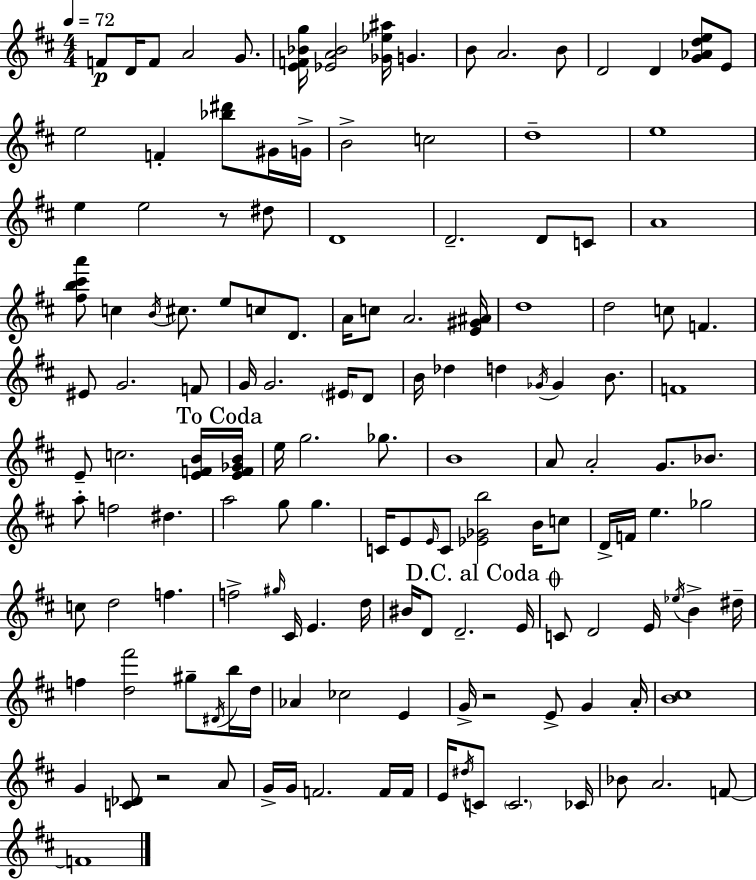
{
  \clef treble
  \numericTimeSignature
  \time 4/4
  \key d \major
  \tempo 4 = 72
  f'8\p d'16 f'8 a'2 g'8. | <e' f' bes' g''>16 <ees' a' bes'>2 <ges' ees'' ais''>16 g'4. | b'8 a'2. b'8 | d'2 d'4 <g' aes' d'' e''>8 e'8 | \break e''2 f'4-. <bes'' dis'''>8 gis'16 g'16-> | b'2-> c''2 | d''1-- | e''1 | \break e''4 e''2 r8 dis''8 | d'1 | d'2.-- d'8 c'8 | a'1 | \break <fis'' b'' cis''' a'''>8 c''4 \acciaccatura { b'16 } cis''8. e''8 c''8 d'8. | a'16 c''8 a'2. <e' gis' ais'>16 | d''1 | d''2 c''8 f'4. | \break eis'8 g'2. f'8 | g'16 g'2. \parenthesize eis'16 d'8 | b'16 des''4 d''4 \acciaccatura { ges'16 } ges'4 b'8. | f'1 | \break e'8-- c''2. <e' f' b'>16 <e' f' ges' b'>16 | \once \override Score.RehearsalMark.break-visibility = #begin-of-line-invisible \once \override Score.RehearsalMark.self-alignment-X = #RIGHT \mark "To Coda" e''16 g''2. ges''8. | b'1 | a'8 a'2-. g'8. bes'8. | \break a''8-. f''2 dis''4. | a''2 g''8 g''4. | c'16 e'8 \grace { e'16 } c'8 <ees' ges' b''>2 b'16 c''8 | d'16-> f'16 e''4. ges''2 | \break c''8 d''2 f''4. | f''2-> \grace { gis''16 } cis'16 e'4. d''16 | bis'16 d'8 d'2.-- e'16 | \once \override Score.RehearsalMark.break-visibility = #begin-of-line-invisible \once \override Score.RehearsalMark.self-alignment-X = #RIGHT \mark "D.C. al Coda" <>^\markup { \musicglyph "scripts.coda" } c'8 d'2 e'16 \acciaccatura { ees''16 } b'4-> dis''16-- | \break f''4 <d'' fis'''>2 gis''8-- \acciaccatura { dis'16 } b''16 d''16 | aes'4 ces''2 e'4 | g'16-> r2 e'8-> g'4 a'16-. | <b' cis''>1 | \break g'4 <c' des'>8 r2 a'8 | g'16-> g'16 f'2. f'16 f'16 | e'16 \acciaccatura { dis''16 } c'8 \parenthesize c'2. ces'16 | bes'8 a'2. f'8~ | \break f'1 | \bar "|."
}